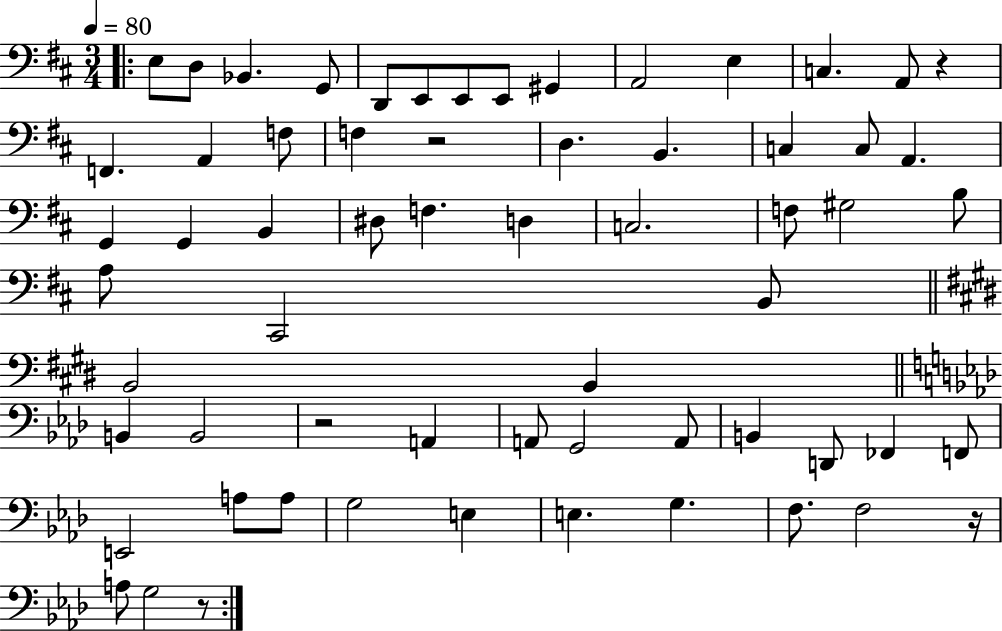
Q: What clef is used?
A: bass